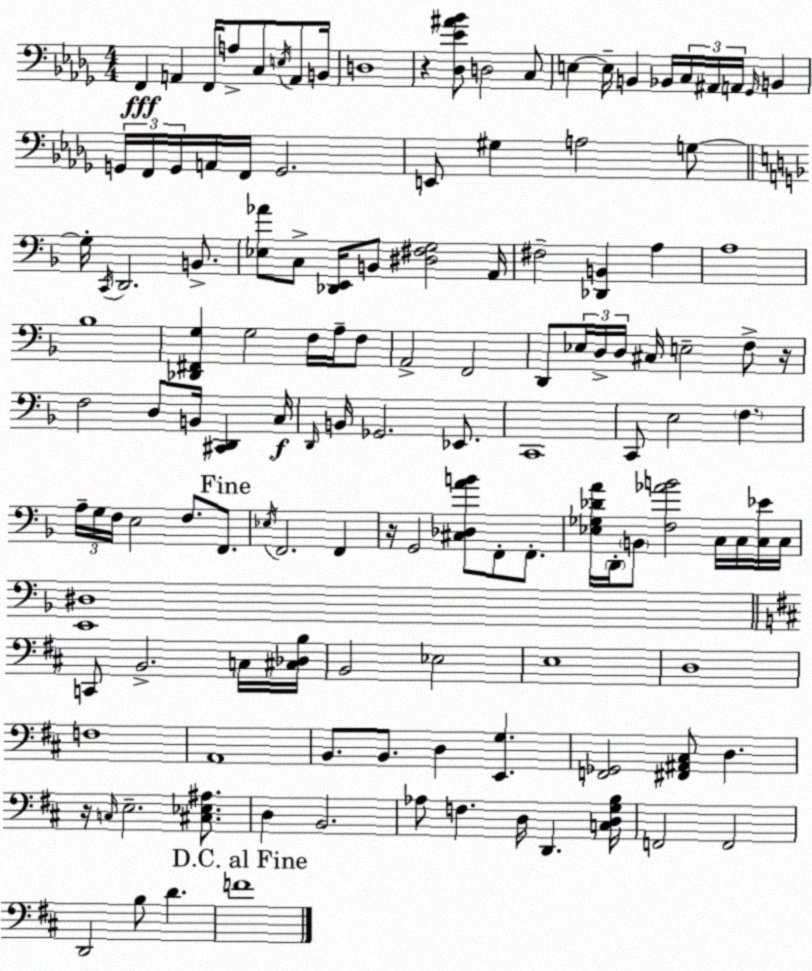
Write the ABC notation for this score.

X:1
T:
M:4/4
L:1/8
K:Bbm clef=bass
!fff!F,,2 =A,,2 F,,/2 !accent!=A, C, {/=E,/2} =A,, =B,,/2 | =D,8 | z2 [D,E^AB] =D,4 C, | =E,2- !tenuto!=E,/2 =B,,2 _B,,/2 (3C,/2 ^A,,/2 =A,,/2 {G,,/2} =B,,2 |
(3=G,,/2 F,,/2 =G,,/2 =A,,/2 F,,/2 =G,,6 | =E,, ^G,2 =A,4 =G,- ||
K:Dm clef=bass
.G,/2 {/C,,/2} D,,6 !accent!=B,,3/2 | [_E,_A] !accent!C, [_D,,=E,,]/2 =B,, [^D,^F,G,]4 =A,,/2 | !tenuto!^F,4 [_D,,=B,,]2 A,2 | A,8 |
B,8 | [_D,,^F,,G,]2 G,4 =F,/2 !tenuto!A,/2 =F, | !accent!A,,4 F,,4 | D,, (3_E,/2 !accent!D,/2 D,/2 ^C,/2 !tenuto!=E,4 !accent!F, z/2 |
F,4 D, =B,,/2 [^C,,D,,]2 !f!=C,/2 | {D,,/2} =B,,/2 _G,,6 _E,,3/2 | C,,8 | C,, E,4 F,3 |
(3!tenuto!A,/2 G,/2 F,/2 E,4 F,3/2 F,,3/2 "^Fine"| {/_E,/2} F,,6 F,,2 | z/2 G,,4 [^C,_D,A=B] .F,, .F,,3/2 | [_E,_G,_DA]/2 .=D,,/2 =B,, [F,_A=B]4 C,/2 C,/2 [C,_E]/2 C,/2 |
[E,,^D,]8 ||
K:D clef=bass
=C,, !accent!B,,6 =C,/2 [^C,_D,B,]/2 | B,,4 _E,4 | E,8 | D,8 |
=F,8 | A,,8 | B,,3/2 B,,3/2 D,2 [E,,G,]3 | [=F,,_G,,]4 [^F,,^A,,C,] D,3 |
z/2 {=C,/2} !tenuto!E,6 [^C,_E,^A,]3/2 | D,2 B,,6 | _A, =F,3 D,/2 D,,3 [=C,D,G,B,]/2 | =F,,4 =F,,4 |
D,,4 B, D3 | =F8 "^D.C. al Fine"|]